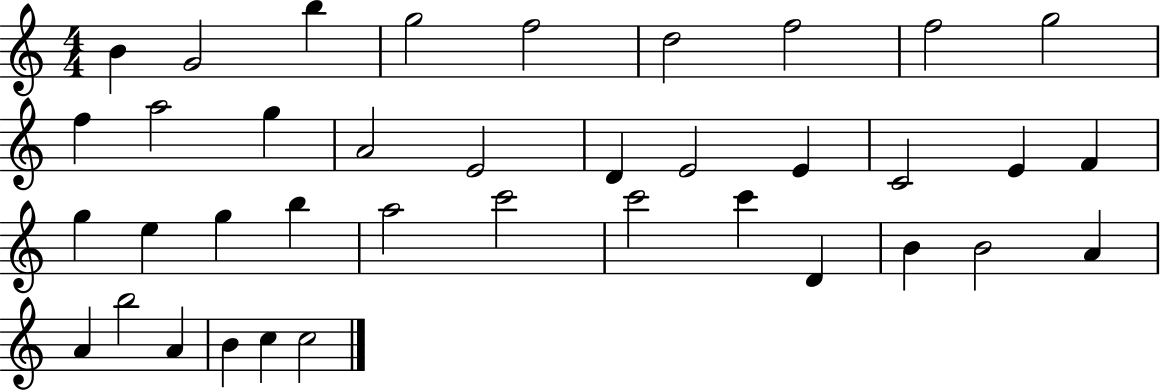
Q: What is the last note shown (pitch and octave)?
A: C5